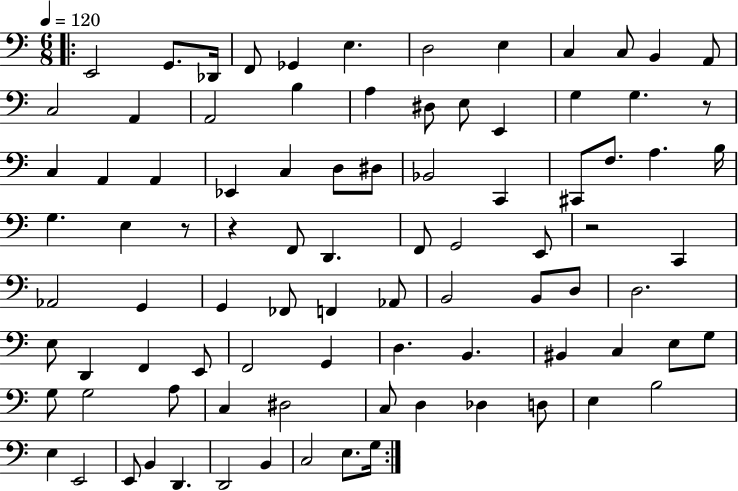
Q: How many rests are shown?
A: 4